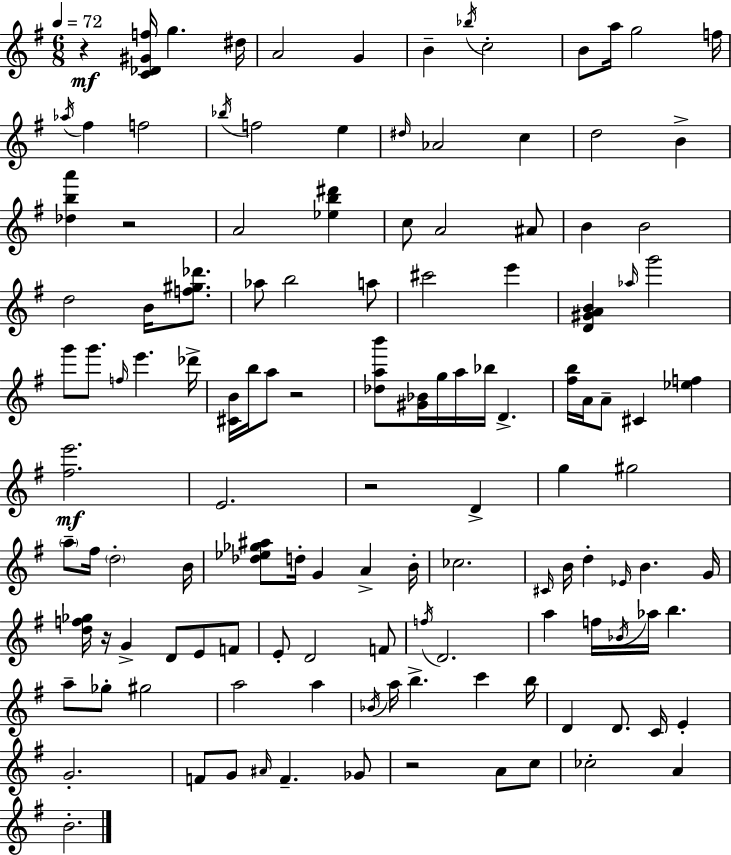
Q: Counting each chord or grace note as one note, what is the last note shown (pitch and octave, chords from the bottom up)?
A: B4